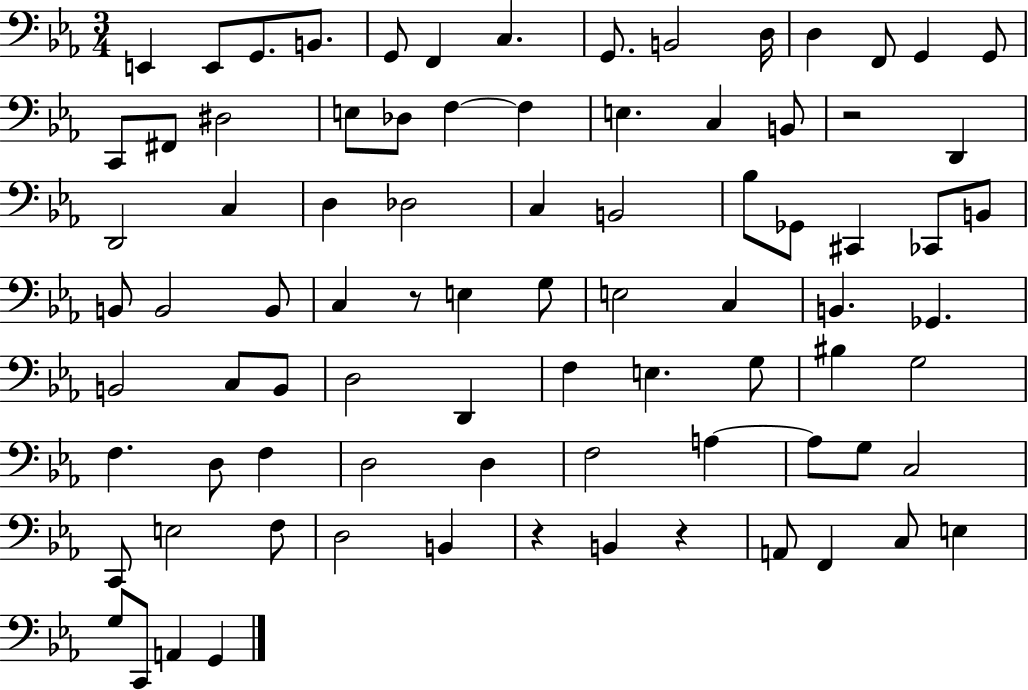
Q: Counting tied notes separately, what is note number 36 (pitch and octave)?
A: B2